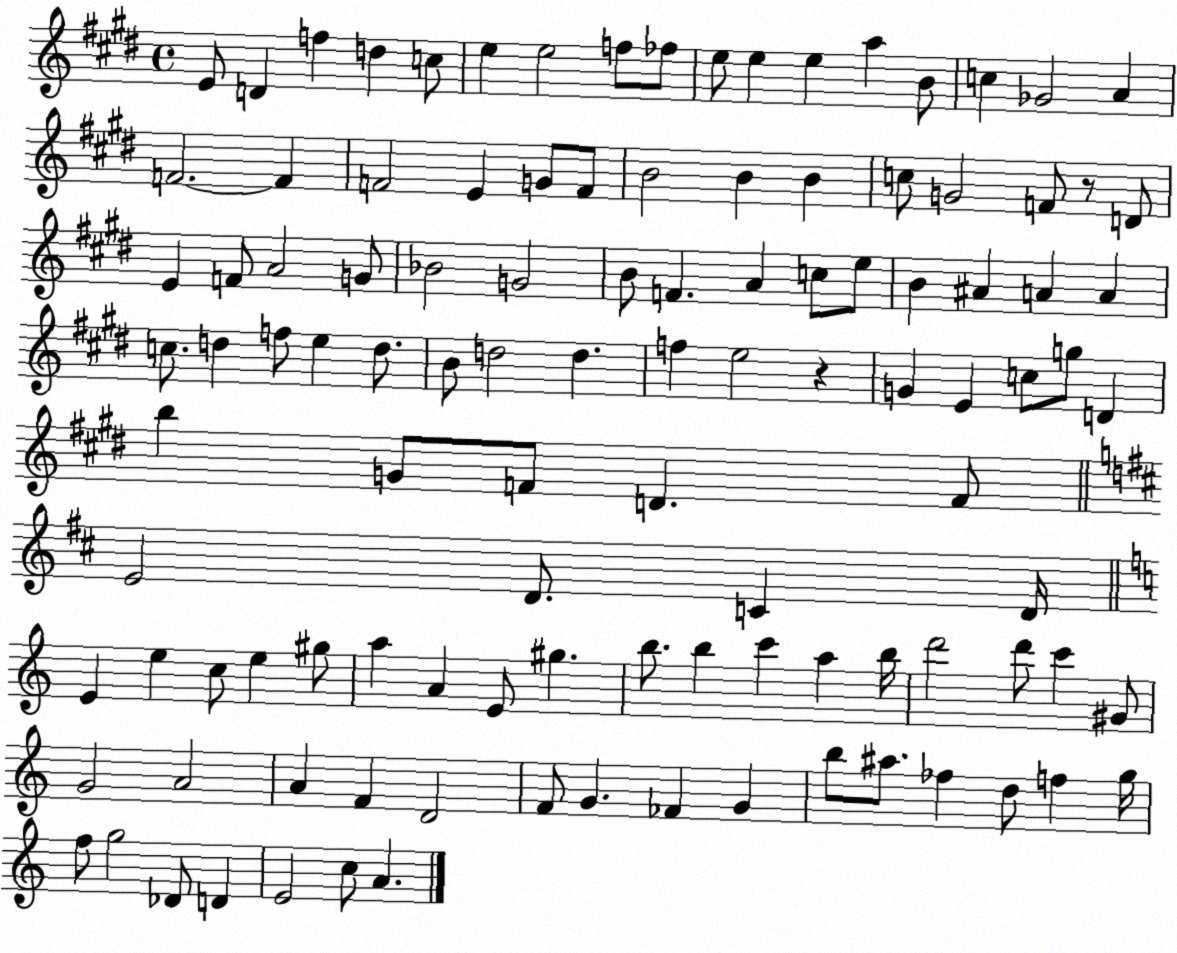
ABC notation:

X:1
T:
M:C
L:1/8
K:E
E =D2 =f2 =d2 =c | e2 e4 =f _f | e e2 e2 a2 B | =c2 _G4 A2 |
=F6- =F2 | =F4 E2 =G =F | B4 B2 B2 | =c =G4 =F z =D |
E2 =F A4 =G | _B4 =G4 | B =F3 A2 =c e | B2 ^A2 =A2 =A2 |
=c3/2 =d2 =f e2 =d3/2 | B =d4 =d3 | =f2 e4 z2 | =G2 E2 =c =g =D2 |
b2 =G =F =D3 =F ||
K:D
E4 D3/2 =C2 D/2 ||
K:C
E2 e2 c e2 ^g | a2 A2 E ^g3 | b3/2 b2 c'2 a2 b/2 | d'4 d' c'2 ^G |
G4 A4 | A2 F2 D4 | F G3 _F2 G2 | b ^a3/2 _f2 d =f2 g/2 |
f g4 _D =D2 | E4 c A3 |]